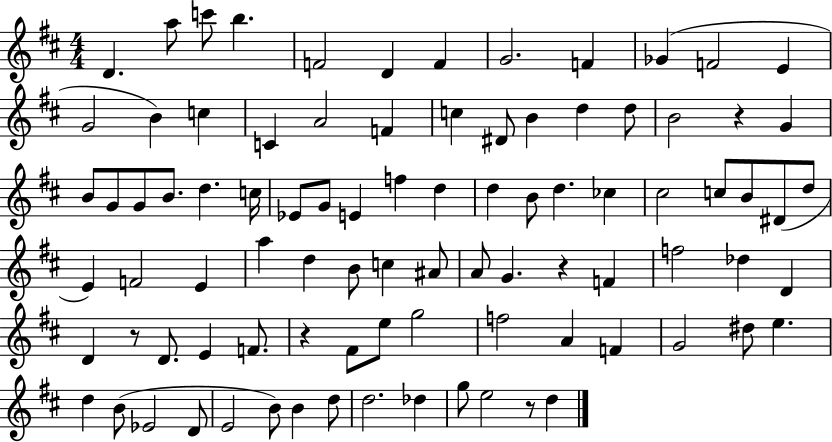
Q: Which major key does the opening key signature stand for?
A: D major